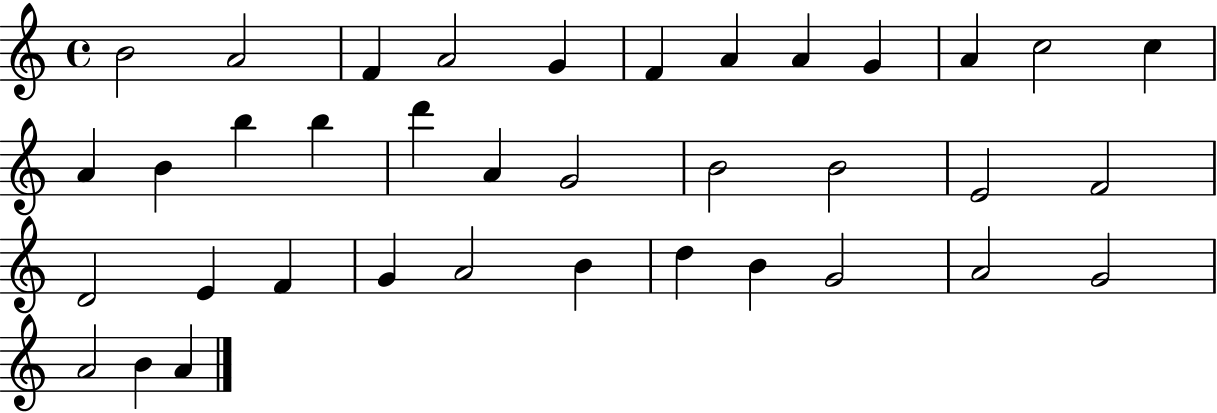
{
  \clef treble
  \time 4/4
  \defaultTimeSignature
  \key c \major
  b'2 a'2 | f'4 a'2 g'4 | f'4 a'4 a'4 g'4 | a'4 c''2 c''4 | \break a'4 b'4 b''4 b''4 | d'''4 a'4 g'2 | b'2 b'2 | e'2 f'2 | \break d'2 e'4 f'4 | g'4 a'2 b'4 | d''4 b'4 g'2 | a'2 g'2 | \break a'2 b'4 a'4 | \bar "|."
}